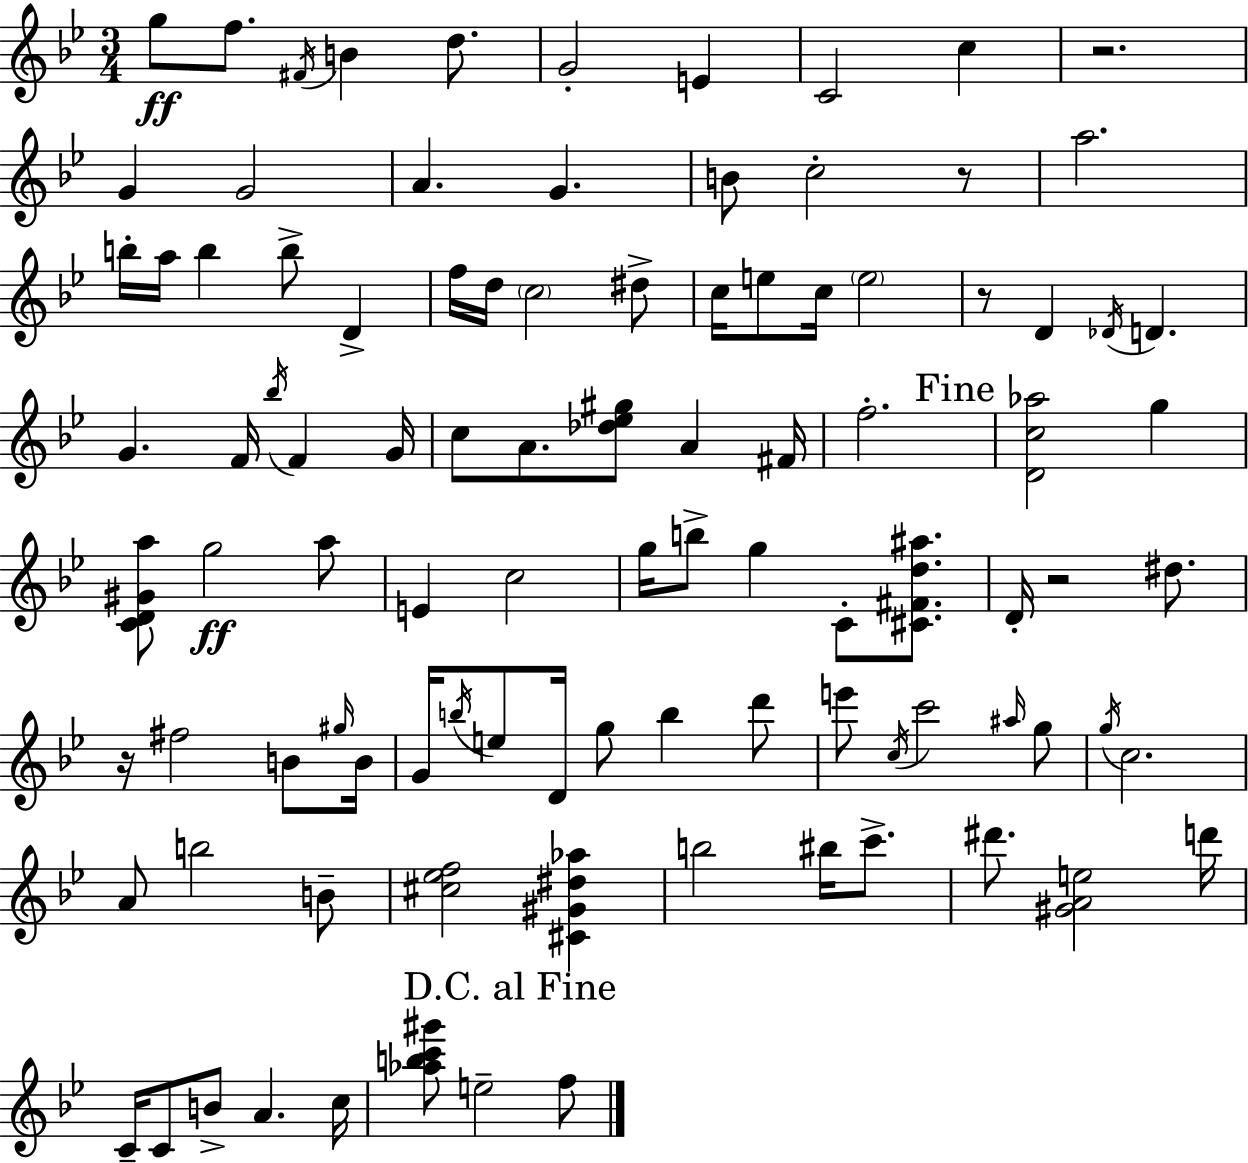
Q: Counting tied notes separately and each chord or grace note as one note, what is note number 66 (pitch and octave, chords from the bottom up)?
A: G5